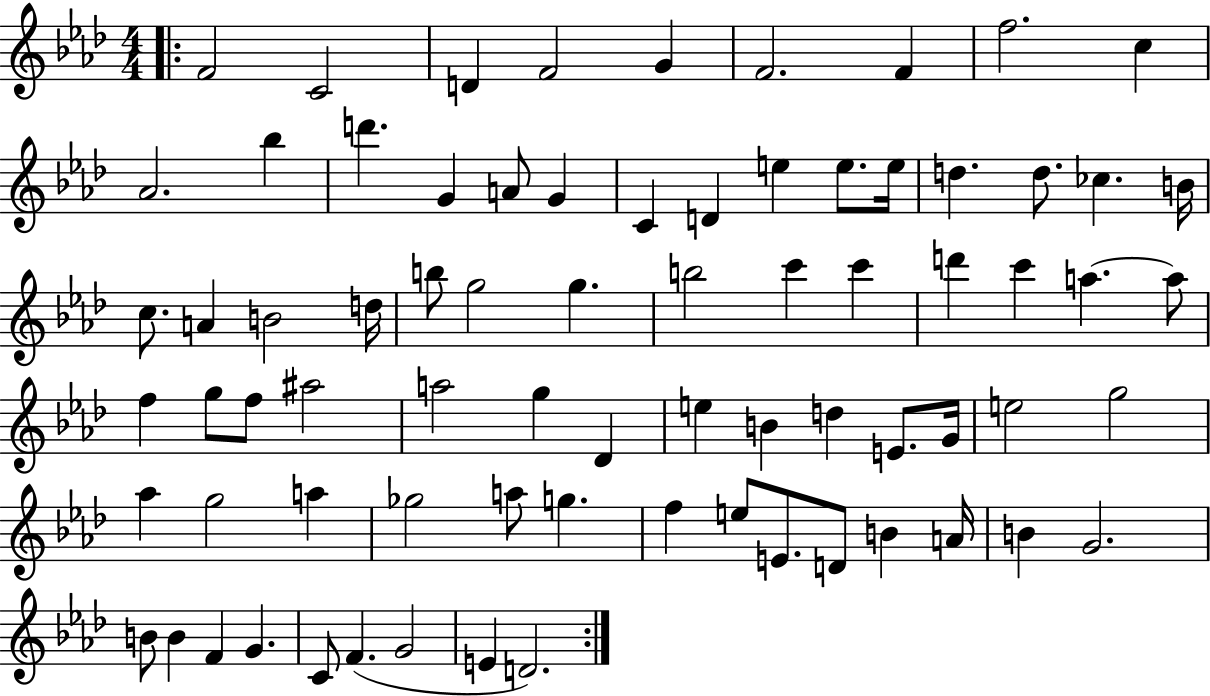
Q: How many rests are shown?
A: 0